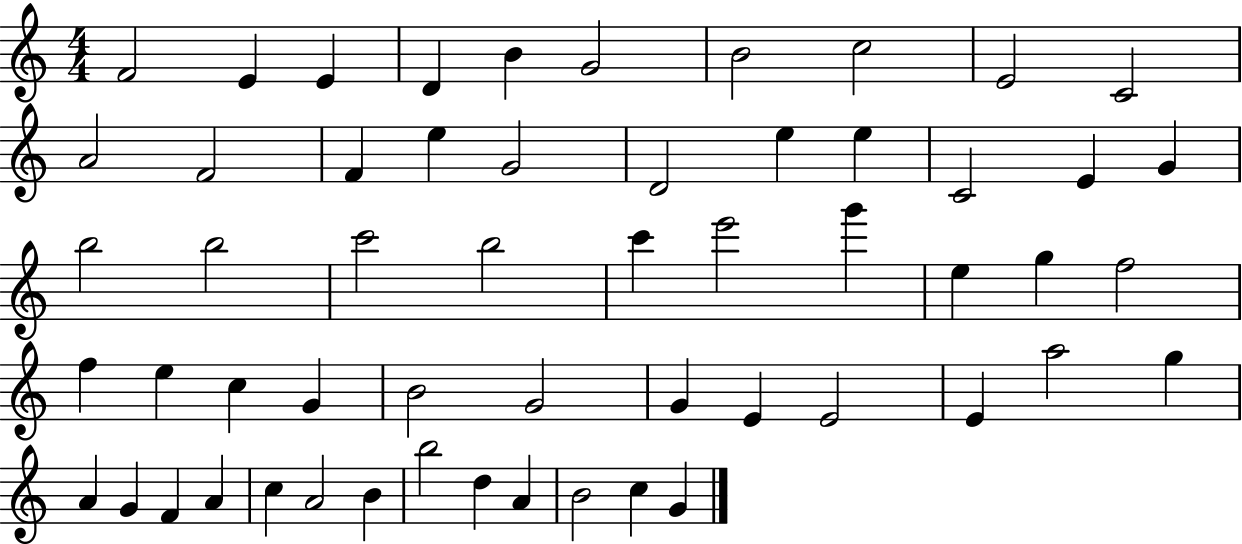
F4/h E4/q E4/q D4/q B4/q G4/h B4/h C5/h E4/h C4/h A4/h F4/h F4/q E5/q G4/h D4/h E5/q E5/q C4/h E4/q G4/q B5/h B5/h C6/h B5/h C6/q E6/h G6/q E5/q G5/q F5/h F5/q E5/q C5/q G4/q B4/h G4/h G4/q E4/q E4/h E4/q A5/h G5/q A4/q G4/q F4/q A4/q C5/q A4/h B4/q B5/h D5/q A4/q B4/h C5/q G4/q